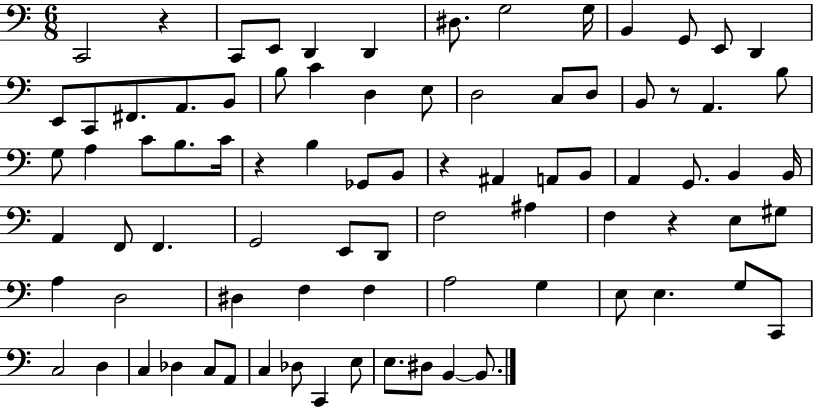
{
  \clef bass
  \numericTimeSignature
  \time 6/8
  \key c \major
  c,2 r4 | c,8 e,8 d,4 d,4 | dis8. g2 g16 | b,4 g,8 e,8 d,4 | \break e,8 c,8 fis,8. a,8. b,8 | b8 c'4 d4 e8 | d2 c8 d8 | b,8 r8 a,4. b8 | \break g8 a4 c'8 b8. c'16 | r4 b4 ges,8 b,8 | r4 ais,4 a,8 b,8 | a,4 g,8. b,4 b,16 | \break a,4 f,8 f,4. | g,2 e,8 d,8 | f2 ais4 | f4 r4 e8 gis8 | \break a4 d2 | dis4 f4 f4 | a2 g4 | e8 e4. g8 c,8 | \break c2 d4 | c4 des4 c8 a,8 | c4 des8 c,4 e8 | e8. dis8 b,4~ b,8. | \break \bar "|."
}